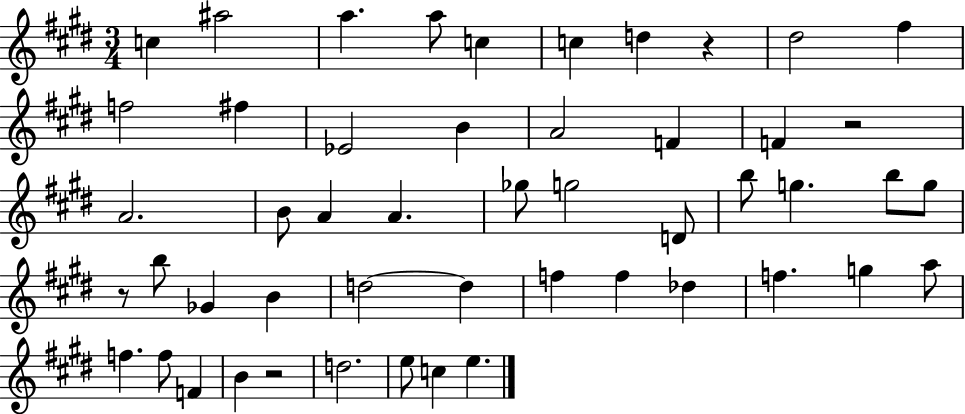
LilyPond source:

{
  \clef treble
  \numericTimeSignature
  \time 3/4
  \key e \major
  c''4 ais''2 | a''4. a''8 c''4 | c''4 d''4 r4 | dis''2 fis''4 | \break f''2 fis''4 | ees'2 b'4 | a'2 f'4 | f'4 r2 | \break a'2. | b'8 a'4 a'4. | ges''8 g''2 d'8 | b''8 g''4. b''8 g''8 | \break r8 b''8 ges'4 b'4 | d''2~ d''4 | f''4 f''4 des''4 | f''4. g''4 a''8 | \break f''4. f''8 f'4 | b'4 r2 | d''2. | e''8 c''4 e''4. | \break \bar "|."
}